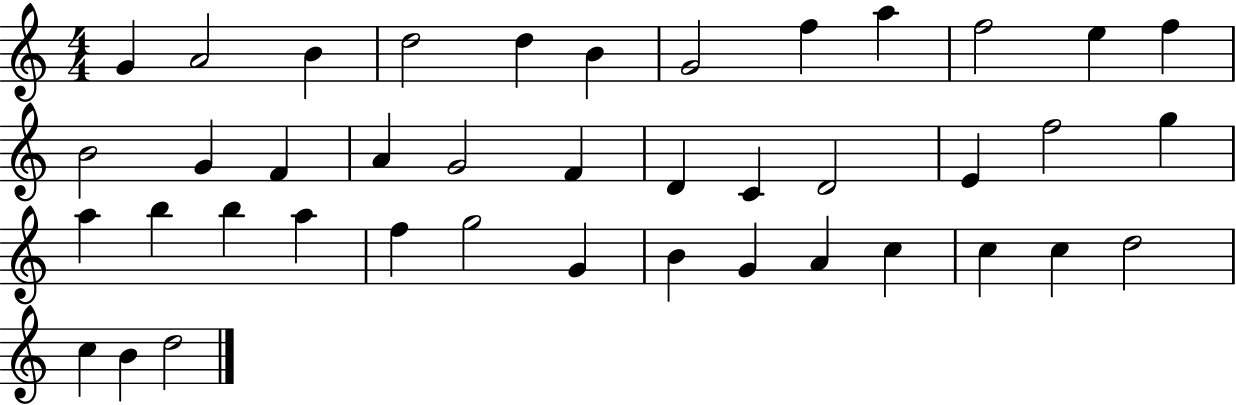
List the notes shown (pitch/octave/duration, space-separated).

G4/q A4/h B4/q D5/h D5/q B4/q G4/h F5/q A5/q F5/h E5/q F5/q B4/h G4/q F4/q A4/q G4/h F4/q D4/q C4/q D4/h E4/q F5/h G5/q A5/q B5/q B5/q A5/q F5/q G5/h G4/q B4/q G4/q A4/q C5/q C5/q C5/q D5/h C5/q B4/q D5/h